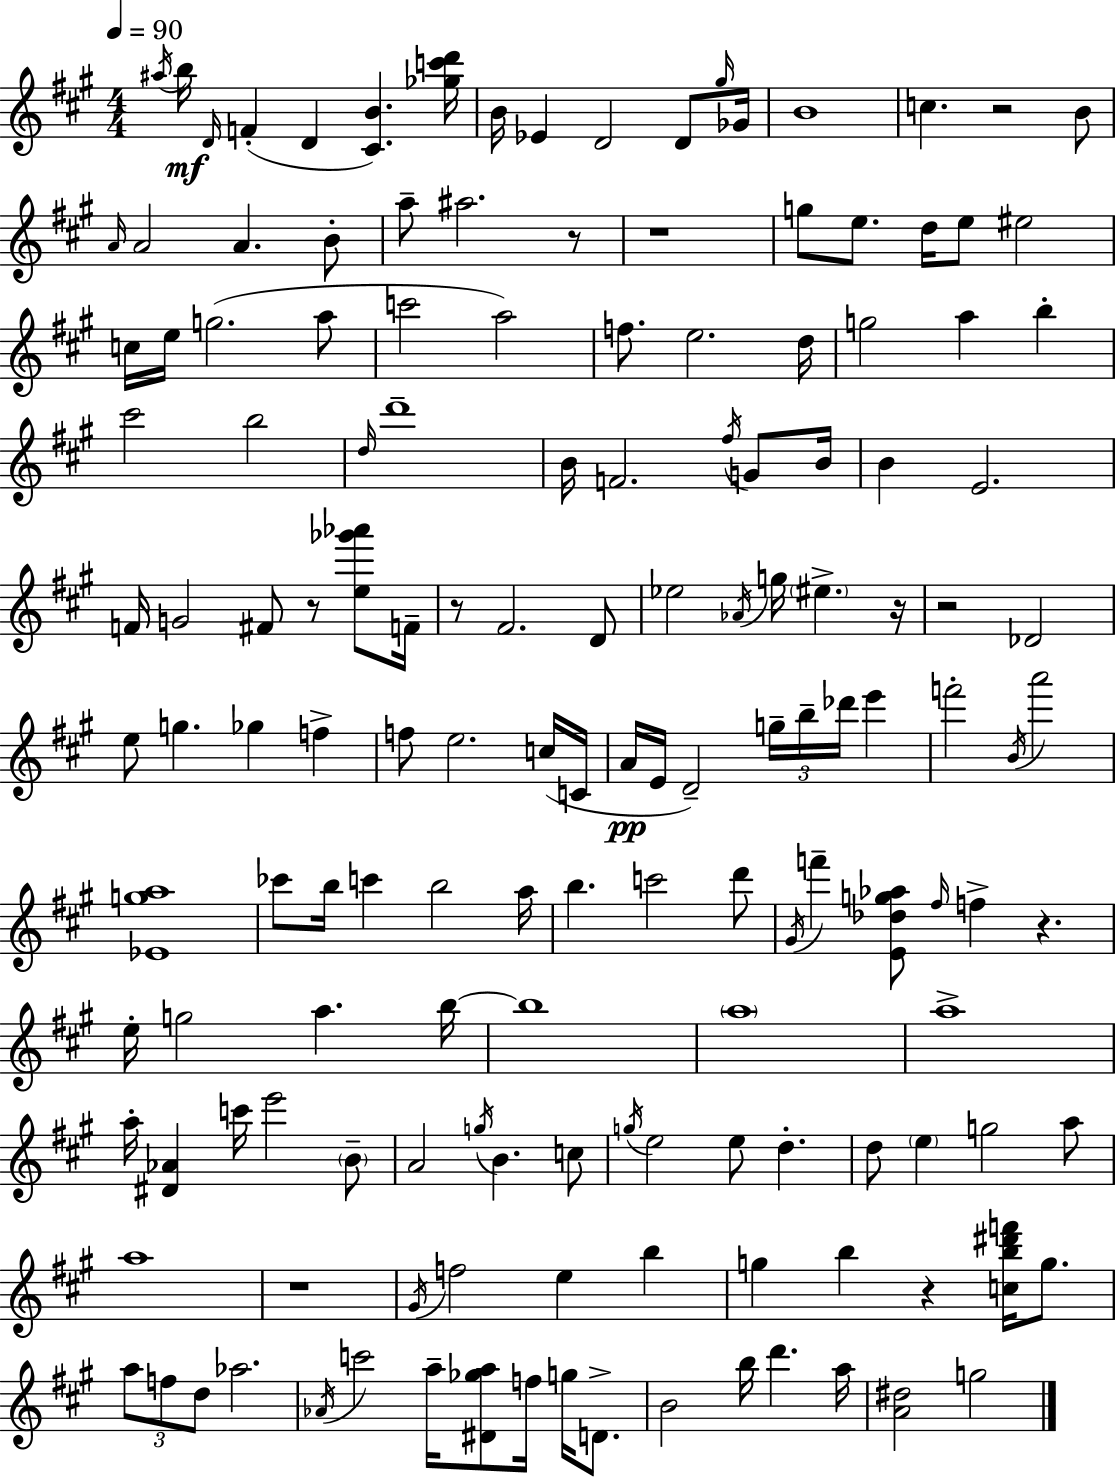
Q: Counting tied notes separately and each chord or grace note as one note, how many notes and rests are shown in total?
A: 154